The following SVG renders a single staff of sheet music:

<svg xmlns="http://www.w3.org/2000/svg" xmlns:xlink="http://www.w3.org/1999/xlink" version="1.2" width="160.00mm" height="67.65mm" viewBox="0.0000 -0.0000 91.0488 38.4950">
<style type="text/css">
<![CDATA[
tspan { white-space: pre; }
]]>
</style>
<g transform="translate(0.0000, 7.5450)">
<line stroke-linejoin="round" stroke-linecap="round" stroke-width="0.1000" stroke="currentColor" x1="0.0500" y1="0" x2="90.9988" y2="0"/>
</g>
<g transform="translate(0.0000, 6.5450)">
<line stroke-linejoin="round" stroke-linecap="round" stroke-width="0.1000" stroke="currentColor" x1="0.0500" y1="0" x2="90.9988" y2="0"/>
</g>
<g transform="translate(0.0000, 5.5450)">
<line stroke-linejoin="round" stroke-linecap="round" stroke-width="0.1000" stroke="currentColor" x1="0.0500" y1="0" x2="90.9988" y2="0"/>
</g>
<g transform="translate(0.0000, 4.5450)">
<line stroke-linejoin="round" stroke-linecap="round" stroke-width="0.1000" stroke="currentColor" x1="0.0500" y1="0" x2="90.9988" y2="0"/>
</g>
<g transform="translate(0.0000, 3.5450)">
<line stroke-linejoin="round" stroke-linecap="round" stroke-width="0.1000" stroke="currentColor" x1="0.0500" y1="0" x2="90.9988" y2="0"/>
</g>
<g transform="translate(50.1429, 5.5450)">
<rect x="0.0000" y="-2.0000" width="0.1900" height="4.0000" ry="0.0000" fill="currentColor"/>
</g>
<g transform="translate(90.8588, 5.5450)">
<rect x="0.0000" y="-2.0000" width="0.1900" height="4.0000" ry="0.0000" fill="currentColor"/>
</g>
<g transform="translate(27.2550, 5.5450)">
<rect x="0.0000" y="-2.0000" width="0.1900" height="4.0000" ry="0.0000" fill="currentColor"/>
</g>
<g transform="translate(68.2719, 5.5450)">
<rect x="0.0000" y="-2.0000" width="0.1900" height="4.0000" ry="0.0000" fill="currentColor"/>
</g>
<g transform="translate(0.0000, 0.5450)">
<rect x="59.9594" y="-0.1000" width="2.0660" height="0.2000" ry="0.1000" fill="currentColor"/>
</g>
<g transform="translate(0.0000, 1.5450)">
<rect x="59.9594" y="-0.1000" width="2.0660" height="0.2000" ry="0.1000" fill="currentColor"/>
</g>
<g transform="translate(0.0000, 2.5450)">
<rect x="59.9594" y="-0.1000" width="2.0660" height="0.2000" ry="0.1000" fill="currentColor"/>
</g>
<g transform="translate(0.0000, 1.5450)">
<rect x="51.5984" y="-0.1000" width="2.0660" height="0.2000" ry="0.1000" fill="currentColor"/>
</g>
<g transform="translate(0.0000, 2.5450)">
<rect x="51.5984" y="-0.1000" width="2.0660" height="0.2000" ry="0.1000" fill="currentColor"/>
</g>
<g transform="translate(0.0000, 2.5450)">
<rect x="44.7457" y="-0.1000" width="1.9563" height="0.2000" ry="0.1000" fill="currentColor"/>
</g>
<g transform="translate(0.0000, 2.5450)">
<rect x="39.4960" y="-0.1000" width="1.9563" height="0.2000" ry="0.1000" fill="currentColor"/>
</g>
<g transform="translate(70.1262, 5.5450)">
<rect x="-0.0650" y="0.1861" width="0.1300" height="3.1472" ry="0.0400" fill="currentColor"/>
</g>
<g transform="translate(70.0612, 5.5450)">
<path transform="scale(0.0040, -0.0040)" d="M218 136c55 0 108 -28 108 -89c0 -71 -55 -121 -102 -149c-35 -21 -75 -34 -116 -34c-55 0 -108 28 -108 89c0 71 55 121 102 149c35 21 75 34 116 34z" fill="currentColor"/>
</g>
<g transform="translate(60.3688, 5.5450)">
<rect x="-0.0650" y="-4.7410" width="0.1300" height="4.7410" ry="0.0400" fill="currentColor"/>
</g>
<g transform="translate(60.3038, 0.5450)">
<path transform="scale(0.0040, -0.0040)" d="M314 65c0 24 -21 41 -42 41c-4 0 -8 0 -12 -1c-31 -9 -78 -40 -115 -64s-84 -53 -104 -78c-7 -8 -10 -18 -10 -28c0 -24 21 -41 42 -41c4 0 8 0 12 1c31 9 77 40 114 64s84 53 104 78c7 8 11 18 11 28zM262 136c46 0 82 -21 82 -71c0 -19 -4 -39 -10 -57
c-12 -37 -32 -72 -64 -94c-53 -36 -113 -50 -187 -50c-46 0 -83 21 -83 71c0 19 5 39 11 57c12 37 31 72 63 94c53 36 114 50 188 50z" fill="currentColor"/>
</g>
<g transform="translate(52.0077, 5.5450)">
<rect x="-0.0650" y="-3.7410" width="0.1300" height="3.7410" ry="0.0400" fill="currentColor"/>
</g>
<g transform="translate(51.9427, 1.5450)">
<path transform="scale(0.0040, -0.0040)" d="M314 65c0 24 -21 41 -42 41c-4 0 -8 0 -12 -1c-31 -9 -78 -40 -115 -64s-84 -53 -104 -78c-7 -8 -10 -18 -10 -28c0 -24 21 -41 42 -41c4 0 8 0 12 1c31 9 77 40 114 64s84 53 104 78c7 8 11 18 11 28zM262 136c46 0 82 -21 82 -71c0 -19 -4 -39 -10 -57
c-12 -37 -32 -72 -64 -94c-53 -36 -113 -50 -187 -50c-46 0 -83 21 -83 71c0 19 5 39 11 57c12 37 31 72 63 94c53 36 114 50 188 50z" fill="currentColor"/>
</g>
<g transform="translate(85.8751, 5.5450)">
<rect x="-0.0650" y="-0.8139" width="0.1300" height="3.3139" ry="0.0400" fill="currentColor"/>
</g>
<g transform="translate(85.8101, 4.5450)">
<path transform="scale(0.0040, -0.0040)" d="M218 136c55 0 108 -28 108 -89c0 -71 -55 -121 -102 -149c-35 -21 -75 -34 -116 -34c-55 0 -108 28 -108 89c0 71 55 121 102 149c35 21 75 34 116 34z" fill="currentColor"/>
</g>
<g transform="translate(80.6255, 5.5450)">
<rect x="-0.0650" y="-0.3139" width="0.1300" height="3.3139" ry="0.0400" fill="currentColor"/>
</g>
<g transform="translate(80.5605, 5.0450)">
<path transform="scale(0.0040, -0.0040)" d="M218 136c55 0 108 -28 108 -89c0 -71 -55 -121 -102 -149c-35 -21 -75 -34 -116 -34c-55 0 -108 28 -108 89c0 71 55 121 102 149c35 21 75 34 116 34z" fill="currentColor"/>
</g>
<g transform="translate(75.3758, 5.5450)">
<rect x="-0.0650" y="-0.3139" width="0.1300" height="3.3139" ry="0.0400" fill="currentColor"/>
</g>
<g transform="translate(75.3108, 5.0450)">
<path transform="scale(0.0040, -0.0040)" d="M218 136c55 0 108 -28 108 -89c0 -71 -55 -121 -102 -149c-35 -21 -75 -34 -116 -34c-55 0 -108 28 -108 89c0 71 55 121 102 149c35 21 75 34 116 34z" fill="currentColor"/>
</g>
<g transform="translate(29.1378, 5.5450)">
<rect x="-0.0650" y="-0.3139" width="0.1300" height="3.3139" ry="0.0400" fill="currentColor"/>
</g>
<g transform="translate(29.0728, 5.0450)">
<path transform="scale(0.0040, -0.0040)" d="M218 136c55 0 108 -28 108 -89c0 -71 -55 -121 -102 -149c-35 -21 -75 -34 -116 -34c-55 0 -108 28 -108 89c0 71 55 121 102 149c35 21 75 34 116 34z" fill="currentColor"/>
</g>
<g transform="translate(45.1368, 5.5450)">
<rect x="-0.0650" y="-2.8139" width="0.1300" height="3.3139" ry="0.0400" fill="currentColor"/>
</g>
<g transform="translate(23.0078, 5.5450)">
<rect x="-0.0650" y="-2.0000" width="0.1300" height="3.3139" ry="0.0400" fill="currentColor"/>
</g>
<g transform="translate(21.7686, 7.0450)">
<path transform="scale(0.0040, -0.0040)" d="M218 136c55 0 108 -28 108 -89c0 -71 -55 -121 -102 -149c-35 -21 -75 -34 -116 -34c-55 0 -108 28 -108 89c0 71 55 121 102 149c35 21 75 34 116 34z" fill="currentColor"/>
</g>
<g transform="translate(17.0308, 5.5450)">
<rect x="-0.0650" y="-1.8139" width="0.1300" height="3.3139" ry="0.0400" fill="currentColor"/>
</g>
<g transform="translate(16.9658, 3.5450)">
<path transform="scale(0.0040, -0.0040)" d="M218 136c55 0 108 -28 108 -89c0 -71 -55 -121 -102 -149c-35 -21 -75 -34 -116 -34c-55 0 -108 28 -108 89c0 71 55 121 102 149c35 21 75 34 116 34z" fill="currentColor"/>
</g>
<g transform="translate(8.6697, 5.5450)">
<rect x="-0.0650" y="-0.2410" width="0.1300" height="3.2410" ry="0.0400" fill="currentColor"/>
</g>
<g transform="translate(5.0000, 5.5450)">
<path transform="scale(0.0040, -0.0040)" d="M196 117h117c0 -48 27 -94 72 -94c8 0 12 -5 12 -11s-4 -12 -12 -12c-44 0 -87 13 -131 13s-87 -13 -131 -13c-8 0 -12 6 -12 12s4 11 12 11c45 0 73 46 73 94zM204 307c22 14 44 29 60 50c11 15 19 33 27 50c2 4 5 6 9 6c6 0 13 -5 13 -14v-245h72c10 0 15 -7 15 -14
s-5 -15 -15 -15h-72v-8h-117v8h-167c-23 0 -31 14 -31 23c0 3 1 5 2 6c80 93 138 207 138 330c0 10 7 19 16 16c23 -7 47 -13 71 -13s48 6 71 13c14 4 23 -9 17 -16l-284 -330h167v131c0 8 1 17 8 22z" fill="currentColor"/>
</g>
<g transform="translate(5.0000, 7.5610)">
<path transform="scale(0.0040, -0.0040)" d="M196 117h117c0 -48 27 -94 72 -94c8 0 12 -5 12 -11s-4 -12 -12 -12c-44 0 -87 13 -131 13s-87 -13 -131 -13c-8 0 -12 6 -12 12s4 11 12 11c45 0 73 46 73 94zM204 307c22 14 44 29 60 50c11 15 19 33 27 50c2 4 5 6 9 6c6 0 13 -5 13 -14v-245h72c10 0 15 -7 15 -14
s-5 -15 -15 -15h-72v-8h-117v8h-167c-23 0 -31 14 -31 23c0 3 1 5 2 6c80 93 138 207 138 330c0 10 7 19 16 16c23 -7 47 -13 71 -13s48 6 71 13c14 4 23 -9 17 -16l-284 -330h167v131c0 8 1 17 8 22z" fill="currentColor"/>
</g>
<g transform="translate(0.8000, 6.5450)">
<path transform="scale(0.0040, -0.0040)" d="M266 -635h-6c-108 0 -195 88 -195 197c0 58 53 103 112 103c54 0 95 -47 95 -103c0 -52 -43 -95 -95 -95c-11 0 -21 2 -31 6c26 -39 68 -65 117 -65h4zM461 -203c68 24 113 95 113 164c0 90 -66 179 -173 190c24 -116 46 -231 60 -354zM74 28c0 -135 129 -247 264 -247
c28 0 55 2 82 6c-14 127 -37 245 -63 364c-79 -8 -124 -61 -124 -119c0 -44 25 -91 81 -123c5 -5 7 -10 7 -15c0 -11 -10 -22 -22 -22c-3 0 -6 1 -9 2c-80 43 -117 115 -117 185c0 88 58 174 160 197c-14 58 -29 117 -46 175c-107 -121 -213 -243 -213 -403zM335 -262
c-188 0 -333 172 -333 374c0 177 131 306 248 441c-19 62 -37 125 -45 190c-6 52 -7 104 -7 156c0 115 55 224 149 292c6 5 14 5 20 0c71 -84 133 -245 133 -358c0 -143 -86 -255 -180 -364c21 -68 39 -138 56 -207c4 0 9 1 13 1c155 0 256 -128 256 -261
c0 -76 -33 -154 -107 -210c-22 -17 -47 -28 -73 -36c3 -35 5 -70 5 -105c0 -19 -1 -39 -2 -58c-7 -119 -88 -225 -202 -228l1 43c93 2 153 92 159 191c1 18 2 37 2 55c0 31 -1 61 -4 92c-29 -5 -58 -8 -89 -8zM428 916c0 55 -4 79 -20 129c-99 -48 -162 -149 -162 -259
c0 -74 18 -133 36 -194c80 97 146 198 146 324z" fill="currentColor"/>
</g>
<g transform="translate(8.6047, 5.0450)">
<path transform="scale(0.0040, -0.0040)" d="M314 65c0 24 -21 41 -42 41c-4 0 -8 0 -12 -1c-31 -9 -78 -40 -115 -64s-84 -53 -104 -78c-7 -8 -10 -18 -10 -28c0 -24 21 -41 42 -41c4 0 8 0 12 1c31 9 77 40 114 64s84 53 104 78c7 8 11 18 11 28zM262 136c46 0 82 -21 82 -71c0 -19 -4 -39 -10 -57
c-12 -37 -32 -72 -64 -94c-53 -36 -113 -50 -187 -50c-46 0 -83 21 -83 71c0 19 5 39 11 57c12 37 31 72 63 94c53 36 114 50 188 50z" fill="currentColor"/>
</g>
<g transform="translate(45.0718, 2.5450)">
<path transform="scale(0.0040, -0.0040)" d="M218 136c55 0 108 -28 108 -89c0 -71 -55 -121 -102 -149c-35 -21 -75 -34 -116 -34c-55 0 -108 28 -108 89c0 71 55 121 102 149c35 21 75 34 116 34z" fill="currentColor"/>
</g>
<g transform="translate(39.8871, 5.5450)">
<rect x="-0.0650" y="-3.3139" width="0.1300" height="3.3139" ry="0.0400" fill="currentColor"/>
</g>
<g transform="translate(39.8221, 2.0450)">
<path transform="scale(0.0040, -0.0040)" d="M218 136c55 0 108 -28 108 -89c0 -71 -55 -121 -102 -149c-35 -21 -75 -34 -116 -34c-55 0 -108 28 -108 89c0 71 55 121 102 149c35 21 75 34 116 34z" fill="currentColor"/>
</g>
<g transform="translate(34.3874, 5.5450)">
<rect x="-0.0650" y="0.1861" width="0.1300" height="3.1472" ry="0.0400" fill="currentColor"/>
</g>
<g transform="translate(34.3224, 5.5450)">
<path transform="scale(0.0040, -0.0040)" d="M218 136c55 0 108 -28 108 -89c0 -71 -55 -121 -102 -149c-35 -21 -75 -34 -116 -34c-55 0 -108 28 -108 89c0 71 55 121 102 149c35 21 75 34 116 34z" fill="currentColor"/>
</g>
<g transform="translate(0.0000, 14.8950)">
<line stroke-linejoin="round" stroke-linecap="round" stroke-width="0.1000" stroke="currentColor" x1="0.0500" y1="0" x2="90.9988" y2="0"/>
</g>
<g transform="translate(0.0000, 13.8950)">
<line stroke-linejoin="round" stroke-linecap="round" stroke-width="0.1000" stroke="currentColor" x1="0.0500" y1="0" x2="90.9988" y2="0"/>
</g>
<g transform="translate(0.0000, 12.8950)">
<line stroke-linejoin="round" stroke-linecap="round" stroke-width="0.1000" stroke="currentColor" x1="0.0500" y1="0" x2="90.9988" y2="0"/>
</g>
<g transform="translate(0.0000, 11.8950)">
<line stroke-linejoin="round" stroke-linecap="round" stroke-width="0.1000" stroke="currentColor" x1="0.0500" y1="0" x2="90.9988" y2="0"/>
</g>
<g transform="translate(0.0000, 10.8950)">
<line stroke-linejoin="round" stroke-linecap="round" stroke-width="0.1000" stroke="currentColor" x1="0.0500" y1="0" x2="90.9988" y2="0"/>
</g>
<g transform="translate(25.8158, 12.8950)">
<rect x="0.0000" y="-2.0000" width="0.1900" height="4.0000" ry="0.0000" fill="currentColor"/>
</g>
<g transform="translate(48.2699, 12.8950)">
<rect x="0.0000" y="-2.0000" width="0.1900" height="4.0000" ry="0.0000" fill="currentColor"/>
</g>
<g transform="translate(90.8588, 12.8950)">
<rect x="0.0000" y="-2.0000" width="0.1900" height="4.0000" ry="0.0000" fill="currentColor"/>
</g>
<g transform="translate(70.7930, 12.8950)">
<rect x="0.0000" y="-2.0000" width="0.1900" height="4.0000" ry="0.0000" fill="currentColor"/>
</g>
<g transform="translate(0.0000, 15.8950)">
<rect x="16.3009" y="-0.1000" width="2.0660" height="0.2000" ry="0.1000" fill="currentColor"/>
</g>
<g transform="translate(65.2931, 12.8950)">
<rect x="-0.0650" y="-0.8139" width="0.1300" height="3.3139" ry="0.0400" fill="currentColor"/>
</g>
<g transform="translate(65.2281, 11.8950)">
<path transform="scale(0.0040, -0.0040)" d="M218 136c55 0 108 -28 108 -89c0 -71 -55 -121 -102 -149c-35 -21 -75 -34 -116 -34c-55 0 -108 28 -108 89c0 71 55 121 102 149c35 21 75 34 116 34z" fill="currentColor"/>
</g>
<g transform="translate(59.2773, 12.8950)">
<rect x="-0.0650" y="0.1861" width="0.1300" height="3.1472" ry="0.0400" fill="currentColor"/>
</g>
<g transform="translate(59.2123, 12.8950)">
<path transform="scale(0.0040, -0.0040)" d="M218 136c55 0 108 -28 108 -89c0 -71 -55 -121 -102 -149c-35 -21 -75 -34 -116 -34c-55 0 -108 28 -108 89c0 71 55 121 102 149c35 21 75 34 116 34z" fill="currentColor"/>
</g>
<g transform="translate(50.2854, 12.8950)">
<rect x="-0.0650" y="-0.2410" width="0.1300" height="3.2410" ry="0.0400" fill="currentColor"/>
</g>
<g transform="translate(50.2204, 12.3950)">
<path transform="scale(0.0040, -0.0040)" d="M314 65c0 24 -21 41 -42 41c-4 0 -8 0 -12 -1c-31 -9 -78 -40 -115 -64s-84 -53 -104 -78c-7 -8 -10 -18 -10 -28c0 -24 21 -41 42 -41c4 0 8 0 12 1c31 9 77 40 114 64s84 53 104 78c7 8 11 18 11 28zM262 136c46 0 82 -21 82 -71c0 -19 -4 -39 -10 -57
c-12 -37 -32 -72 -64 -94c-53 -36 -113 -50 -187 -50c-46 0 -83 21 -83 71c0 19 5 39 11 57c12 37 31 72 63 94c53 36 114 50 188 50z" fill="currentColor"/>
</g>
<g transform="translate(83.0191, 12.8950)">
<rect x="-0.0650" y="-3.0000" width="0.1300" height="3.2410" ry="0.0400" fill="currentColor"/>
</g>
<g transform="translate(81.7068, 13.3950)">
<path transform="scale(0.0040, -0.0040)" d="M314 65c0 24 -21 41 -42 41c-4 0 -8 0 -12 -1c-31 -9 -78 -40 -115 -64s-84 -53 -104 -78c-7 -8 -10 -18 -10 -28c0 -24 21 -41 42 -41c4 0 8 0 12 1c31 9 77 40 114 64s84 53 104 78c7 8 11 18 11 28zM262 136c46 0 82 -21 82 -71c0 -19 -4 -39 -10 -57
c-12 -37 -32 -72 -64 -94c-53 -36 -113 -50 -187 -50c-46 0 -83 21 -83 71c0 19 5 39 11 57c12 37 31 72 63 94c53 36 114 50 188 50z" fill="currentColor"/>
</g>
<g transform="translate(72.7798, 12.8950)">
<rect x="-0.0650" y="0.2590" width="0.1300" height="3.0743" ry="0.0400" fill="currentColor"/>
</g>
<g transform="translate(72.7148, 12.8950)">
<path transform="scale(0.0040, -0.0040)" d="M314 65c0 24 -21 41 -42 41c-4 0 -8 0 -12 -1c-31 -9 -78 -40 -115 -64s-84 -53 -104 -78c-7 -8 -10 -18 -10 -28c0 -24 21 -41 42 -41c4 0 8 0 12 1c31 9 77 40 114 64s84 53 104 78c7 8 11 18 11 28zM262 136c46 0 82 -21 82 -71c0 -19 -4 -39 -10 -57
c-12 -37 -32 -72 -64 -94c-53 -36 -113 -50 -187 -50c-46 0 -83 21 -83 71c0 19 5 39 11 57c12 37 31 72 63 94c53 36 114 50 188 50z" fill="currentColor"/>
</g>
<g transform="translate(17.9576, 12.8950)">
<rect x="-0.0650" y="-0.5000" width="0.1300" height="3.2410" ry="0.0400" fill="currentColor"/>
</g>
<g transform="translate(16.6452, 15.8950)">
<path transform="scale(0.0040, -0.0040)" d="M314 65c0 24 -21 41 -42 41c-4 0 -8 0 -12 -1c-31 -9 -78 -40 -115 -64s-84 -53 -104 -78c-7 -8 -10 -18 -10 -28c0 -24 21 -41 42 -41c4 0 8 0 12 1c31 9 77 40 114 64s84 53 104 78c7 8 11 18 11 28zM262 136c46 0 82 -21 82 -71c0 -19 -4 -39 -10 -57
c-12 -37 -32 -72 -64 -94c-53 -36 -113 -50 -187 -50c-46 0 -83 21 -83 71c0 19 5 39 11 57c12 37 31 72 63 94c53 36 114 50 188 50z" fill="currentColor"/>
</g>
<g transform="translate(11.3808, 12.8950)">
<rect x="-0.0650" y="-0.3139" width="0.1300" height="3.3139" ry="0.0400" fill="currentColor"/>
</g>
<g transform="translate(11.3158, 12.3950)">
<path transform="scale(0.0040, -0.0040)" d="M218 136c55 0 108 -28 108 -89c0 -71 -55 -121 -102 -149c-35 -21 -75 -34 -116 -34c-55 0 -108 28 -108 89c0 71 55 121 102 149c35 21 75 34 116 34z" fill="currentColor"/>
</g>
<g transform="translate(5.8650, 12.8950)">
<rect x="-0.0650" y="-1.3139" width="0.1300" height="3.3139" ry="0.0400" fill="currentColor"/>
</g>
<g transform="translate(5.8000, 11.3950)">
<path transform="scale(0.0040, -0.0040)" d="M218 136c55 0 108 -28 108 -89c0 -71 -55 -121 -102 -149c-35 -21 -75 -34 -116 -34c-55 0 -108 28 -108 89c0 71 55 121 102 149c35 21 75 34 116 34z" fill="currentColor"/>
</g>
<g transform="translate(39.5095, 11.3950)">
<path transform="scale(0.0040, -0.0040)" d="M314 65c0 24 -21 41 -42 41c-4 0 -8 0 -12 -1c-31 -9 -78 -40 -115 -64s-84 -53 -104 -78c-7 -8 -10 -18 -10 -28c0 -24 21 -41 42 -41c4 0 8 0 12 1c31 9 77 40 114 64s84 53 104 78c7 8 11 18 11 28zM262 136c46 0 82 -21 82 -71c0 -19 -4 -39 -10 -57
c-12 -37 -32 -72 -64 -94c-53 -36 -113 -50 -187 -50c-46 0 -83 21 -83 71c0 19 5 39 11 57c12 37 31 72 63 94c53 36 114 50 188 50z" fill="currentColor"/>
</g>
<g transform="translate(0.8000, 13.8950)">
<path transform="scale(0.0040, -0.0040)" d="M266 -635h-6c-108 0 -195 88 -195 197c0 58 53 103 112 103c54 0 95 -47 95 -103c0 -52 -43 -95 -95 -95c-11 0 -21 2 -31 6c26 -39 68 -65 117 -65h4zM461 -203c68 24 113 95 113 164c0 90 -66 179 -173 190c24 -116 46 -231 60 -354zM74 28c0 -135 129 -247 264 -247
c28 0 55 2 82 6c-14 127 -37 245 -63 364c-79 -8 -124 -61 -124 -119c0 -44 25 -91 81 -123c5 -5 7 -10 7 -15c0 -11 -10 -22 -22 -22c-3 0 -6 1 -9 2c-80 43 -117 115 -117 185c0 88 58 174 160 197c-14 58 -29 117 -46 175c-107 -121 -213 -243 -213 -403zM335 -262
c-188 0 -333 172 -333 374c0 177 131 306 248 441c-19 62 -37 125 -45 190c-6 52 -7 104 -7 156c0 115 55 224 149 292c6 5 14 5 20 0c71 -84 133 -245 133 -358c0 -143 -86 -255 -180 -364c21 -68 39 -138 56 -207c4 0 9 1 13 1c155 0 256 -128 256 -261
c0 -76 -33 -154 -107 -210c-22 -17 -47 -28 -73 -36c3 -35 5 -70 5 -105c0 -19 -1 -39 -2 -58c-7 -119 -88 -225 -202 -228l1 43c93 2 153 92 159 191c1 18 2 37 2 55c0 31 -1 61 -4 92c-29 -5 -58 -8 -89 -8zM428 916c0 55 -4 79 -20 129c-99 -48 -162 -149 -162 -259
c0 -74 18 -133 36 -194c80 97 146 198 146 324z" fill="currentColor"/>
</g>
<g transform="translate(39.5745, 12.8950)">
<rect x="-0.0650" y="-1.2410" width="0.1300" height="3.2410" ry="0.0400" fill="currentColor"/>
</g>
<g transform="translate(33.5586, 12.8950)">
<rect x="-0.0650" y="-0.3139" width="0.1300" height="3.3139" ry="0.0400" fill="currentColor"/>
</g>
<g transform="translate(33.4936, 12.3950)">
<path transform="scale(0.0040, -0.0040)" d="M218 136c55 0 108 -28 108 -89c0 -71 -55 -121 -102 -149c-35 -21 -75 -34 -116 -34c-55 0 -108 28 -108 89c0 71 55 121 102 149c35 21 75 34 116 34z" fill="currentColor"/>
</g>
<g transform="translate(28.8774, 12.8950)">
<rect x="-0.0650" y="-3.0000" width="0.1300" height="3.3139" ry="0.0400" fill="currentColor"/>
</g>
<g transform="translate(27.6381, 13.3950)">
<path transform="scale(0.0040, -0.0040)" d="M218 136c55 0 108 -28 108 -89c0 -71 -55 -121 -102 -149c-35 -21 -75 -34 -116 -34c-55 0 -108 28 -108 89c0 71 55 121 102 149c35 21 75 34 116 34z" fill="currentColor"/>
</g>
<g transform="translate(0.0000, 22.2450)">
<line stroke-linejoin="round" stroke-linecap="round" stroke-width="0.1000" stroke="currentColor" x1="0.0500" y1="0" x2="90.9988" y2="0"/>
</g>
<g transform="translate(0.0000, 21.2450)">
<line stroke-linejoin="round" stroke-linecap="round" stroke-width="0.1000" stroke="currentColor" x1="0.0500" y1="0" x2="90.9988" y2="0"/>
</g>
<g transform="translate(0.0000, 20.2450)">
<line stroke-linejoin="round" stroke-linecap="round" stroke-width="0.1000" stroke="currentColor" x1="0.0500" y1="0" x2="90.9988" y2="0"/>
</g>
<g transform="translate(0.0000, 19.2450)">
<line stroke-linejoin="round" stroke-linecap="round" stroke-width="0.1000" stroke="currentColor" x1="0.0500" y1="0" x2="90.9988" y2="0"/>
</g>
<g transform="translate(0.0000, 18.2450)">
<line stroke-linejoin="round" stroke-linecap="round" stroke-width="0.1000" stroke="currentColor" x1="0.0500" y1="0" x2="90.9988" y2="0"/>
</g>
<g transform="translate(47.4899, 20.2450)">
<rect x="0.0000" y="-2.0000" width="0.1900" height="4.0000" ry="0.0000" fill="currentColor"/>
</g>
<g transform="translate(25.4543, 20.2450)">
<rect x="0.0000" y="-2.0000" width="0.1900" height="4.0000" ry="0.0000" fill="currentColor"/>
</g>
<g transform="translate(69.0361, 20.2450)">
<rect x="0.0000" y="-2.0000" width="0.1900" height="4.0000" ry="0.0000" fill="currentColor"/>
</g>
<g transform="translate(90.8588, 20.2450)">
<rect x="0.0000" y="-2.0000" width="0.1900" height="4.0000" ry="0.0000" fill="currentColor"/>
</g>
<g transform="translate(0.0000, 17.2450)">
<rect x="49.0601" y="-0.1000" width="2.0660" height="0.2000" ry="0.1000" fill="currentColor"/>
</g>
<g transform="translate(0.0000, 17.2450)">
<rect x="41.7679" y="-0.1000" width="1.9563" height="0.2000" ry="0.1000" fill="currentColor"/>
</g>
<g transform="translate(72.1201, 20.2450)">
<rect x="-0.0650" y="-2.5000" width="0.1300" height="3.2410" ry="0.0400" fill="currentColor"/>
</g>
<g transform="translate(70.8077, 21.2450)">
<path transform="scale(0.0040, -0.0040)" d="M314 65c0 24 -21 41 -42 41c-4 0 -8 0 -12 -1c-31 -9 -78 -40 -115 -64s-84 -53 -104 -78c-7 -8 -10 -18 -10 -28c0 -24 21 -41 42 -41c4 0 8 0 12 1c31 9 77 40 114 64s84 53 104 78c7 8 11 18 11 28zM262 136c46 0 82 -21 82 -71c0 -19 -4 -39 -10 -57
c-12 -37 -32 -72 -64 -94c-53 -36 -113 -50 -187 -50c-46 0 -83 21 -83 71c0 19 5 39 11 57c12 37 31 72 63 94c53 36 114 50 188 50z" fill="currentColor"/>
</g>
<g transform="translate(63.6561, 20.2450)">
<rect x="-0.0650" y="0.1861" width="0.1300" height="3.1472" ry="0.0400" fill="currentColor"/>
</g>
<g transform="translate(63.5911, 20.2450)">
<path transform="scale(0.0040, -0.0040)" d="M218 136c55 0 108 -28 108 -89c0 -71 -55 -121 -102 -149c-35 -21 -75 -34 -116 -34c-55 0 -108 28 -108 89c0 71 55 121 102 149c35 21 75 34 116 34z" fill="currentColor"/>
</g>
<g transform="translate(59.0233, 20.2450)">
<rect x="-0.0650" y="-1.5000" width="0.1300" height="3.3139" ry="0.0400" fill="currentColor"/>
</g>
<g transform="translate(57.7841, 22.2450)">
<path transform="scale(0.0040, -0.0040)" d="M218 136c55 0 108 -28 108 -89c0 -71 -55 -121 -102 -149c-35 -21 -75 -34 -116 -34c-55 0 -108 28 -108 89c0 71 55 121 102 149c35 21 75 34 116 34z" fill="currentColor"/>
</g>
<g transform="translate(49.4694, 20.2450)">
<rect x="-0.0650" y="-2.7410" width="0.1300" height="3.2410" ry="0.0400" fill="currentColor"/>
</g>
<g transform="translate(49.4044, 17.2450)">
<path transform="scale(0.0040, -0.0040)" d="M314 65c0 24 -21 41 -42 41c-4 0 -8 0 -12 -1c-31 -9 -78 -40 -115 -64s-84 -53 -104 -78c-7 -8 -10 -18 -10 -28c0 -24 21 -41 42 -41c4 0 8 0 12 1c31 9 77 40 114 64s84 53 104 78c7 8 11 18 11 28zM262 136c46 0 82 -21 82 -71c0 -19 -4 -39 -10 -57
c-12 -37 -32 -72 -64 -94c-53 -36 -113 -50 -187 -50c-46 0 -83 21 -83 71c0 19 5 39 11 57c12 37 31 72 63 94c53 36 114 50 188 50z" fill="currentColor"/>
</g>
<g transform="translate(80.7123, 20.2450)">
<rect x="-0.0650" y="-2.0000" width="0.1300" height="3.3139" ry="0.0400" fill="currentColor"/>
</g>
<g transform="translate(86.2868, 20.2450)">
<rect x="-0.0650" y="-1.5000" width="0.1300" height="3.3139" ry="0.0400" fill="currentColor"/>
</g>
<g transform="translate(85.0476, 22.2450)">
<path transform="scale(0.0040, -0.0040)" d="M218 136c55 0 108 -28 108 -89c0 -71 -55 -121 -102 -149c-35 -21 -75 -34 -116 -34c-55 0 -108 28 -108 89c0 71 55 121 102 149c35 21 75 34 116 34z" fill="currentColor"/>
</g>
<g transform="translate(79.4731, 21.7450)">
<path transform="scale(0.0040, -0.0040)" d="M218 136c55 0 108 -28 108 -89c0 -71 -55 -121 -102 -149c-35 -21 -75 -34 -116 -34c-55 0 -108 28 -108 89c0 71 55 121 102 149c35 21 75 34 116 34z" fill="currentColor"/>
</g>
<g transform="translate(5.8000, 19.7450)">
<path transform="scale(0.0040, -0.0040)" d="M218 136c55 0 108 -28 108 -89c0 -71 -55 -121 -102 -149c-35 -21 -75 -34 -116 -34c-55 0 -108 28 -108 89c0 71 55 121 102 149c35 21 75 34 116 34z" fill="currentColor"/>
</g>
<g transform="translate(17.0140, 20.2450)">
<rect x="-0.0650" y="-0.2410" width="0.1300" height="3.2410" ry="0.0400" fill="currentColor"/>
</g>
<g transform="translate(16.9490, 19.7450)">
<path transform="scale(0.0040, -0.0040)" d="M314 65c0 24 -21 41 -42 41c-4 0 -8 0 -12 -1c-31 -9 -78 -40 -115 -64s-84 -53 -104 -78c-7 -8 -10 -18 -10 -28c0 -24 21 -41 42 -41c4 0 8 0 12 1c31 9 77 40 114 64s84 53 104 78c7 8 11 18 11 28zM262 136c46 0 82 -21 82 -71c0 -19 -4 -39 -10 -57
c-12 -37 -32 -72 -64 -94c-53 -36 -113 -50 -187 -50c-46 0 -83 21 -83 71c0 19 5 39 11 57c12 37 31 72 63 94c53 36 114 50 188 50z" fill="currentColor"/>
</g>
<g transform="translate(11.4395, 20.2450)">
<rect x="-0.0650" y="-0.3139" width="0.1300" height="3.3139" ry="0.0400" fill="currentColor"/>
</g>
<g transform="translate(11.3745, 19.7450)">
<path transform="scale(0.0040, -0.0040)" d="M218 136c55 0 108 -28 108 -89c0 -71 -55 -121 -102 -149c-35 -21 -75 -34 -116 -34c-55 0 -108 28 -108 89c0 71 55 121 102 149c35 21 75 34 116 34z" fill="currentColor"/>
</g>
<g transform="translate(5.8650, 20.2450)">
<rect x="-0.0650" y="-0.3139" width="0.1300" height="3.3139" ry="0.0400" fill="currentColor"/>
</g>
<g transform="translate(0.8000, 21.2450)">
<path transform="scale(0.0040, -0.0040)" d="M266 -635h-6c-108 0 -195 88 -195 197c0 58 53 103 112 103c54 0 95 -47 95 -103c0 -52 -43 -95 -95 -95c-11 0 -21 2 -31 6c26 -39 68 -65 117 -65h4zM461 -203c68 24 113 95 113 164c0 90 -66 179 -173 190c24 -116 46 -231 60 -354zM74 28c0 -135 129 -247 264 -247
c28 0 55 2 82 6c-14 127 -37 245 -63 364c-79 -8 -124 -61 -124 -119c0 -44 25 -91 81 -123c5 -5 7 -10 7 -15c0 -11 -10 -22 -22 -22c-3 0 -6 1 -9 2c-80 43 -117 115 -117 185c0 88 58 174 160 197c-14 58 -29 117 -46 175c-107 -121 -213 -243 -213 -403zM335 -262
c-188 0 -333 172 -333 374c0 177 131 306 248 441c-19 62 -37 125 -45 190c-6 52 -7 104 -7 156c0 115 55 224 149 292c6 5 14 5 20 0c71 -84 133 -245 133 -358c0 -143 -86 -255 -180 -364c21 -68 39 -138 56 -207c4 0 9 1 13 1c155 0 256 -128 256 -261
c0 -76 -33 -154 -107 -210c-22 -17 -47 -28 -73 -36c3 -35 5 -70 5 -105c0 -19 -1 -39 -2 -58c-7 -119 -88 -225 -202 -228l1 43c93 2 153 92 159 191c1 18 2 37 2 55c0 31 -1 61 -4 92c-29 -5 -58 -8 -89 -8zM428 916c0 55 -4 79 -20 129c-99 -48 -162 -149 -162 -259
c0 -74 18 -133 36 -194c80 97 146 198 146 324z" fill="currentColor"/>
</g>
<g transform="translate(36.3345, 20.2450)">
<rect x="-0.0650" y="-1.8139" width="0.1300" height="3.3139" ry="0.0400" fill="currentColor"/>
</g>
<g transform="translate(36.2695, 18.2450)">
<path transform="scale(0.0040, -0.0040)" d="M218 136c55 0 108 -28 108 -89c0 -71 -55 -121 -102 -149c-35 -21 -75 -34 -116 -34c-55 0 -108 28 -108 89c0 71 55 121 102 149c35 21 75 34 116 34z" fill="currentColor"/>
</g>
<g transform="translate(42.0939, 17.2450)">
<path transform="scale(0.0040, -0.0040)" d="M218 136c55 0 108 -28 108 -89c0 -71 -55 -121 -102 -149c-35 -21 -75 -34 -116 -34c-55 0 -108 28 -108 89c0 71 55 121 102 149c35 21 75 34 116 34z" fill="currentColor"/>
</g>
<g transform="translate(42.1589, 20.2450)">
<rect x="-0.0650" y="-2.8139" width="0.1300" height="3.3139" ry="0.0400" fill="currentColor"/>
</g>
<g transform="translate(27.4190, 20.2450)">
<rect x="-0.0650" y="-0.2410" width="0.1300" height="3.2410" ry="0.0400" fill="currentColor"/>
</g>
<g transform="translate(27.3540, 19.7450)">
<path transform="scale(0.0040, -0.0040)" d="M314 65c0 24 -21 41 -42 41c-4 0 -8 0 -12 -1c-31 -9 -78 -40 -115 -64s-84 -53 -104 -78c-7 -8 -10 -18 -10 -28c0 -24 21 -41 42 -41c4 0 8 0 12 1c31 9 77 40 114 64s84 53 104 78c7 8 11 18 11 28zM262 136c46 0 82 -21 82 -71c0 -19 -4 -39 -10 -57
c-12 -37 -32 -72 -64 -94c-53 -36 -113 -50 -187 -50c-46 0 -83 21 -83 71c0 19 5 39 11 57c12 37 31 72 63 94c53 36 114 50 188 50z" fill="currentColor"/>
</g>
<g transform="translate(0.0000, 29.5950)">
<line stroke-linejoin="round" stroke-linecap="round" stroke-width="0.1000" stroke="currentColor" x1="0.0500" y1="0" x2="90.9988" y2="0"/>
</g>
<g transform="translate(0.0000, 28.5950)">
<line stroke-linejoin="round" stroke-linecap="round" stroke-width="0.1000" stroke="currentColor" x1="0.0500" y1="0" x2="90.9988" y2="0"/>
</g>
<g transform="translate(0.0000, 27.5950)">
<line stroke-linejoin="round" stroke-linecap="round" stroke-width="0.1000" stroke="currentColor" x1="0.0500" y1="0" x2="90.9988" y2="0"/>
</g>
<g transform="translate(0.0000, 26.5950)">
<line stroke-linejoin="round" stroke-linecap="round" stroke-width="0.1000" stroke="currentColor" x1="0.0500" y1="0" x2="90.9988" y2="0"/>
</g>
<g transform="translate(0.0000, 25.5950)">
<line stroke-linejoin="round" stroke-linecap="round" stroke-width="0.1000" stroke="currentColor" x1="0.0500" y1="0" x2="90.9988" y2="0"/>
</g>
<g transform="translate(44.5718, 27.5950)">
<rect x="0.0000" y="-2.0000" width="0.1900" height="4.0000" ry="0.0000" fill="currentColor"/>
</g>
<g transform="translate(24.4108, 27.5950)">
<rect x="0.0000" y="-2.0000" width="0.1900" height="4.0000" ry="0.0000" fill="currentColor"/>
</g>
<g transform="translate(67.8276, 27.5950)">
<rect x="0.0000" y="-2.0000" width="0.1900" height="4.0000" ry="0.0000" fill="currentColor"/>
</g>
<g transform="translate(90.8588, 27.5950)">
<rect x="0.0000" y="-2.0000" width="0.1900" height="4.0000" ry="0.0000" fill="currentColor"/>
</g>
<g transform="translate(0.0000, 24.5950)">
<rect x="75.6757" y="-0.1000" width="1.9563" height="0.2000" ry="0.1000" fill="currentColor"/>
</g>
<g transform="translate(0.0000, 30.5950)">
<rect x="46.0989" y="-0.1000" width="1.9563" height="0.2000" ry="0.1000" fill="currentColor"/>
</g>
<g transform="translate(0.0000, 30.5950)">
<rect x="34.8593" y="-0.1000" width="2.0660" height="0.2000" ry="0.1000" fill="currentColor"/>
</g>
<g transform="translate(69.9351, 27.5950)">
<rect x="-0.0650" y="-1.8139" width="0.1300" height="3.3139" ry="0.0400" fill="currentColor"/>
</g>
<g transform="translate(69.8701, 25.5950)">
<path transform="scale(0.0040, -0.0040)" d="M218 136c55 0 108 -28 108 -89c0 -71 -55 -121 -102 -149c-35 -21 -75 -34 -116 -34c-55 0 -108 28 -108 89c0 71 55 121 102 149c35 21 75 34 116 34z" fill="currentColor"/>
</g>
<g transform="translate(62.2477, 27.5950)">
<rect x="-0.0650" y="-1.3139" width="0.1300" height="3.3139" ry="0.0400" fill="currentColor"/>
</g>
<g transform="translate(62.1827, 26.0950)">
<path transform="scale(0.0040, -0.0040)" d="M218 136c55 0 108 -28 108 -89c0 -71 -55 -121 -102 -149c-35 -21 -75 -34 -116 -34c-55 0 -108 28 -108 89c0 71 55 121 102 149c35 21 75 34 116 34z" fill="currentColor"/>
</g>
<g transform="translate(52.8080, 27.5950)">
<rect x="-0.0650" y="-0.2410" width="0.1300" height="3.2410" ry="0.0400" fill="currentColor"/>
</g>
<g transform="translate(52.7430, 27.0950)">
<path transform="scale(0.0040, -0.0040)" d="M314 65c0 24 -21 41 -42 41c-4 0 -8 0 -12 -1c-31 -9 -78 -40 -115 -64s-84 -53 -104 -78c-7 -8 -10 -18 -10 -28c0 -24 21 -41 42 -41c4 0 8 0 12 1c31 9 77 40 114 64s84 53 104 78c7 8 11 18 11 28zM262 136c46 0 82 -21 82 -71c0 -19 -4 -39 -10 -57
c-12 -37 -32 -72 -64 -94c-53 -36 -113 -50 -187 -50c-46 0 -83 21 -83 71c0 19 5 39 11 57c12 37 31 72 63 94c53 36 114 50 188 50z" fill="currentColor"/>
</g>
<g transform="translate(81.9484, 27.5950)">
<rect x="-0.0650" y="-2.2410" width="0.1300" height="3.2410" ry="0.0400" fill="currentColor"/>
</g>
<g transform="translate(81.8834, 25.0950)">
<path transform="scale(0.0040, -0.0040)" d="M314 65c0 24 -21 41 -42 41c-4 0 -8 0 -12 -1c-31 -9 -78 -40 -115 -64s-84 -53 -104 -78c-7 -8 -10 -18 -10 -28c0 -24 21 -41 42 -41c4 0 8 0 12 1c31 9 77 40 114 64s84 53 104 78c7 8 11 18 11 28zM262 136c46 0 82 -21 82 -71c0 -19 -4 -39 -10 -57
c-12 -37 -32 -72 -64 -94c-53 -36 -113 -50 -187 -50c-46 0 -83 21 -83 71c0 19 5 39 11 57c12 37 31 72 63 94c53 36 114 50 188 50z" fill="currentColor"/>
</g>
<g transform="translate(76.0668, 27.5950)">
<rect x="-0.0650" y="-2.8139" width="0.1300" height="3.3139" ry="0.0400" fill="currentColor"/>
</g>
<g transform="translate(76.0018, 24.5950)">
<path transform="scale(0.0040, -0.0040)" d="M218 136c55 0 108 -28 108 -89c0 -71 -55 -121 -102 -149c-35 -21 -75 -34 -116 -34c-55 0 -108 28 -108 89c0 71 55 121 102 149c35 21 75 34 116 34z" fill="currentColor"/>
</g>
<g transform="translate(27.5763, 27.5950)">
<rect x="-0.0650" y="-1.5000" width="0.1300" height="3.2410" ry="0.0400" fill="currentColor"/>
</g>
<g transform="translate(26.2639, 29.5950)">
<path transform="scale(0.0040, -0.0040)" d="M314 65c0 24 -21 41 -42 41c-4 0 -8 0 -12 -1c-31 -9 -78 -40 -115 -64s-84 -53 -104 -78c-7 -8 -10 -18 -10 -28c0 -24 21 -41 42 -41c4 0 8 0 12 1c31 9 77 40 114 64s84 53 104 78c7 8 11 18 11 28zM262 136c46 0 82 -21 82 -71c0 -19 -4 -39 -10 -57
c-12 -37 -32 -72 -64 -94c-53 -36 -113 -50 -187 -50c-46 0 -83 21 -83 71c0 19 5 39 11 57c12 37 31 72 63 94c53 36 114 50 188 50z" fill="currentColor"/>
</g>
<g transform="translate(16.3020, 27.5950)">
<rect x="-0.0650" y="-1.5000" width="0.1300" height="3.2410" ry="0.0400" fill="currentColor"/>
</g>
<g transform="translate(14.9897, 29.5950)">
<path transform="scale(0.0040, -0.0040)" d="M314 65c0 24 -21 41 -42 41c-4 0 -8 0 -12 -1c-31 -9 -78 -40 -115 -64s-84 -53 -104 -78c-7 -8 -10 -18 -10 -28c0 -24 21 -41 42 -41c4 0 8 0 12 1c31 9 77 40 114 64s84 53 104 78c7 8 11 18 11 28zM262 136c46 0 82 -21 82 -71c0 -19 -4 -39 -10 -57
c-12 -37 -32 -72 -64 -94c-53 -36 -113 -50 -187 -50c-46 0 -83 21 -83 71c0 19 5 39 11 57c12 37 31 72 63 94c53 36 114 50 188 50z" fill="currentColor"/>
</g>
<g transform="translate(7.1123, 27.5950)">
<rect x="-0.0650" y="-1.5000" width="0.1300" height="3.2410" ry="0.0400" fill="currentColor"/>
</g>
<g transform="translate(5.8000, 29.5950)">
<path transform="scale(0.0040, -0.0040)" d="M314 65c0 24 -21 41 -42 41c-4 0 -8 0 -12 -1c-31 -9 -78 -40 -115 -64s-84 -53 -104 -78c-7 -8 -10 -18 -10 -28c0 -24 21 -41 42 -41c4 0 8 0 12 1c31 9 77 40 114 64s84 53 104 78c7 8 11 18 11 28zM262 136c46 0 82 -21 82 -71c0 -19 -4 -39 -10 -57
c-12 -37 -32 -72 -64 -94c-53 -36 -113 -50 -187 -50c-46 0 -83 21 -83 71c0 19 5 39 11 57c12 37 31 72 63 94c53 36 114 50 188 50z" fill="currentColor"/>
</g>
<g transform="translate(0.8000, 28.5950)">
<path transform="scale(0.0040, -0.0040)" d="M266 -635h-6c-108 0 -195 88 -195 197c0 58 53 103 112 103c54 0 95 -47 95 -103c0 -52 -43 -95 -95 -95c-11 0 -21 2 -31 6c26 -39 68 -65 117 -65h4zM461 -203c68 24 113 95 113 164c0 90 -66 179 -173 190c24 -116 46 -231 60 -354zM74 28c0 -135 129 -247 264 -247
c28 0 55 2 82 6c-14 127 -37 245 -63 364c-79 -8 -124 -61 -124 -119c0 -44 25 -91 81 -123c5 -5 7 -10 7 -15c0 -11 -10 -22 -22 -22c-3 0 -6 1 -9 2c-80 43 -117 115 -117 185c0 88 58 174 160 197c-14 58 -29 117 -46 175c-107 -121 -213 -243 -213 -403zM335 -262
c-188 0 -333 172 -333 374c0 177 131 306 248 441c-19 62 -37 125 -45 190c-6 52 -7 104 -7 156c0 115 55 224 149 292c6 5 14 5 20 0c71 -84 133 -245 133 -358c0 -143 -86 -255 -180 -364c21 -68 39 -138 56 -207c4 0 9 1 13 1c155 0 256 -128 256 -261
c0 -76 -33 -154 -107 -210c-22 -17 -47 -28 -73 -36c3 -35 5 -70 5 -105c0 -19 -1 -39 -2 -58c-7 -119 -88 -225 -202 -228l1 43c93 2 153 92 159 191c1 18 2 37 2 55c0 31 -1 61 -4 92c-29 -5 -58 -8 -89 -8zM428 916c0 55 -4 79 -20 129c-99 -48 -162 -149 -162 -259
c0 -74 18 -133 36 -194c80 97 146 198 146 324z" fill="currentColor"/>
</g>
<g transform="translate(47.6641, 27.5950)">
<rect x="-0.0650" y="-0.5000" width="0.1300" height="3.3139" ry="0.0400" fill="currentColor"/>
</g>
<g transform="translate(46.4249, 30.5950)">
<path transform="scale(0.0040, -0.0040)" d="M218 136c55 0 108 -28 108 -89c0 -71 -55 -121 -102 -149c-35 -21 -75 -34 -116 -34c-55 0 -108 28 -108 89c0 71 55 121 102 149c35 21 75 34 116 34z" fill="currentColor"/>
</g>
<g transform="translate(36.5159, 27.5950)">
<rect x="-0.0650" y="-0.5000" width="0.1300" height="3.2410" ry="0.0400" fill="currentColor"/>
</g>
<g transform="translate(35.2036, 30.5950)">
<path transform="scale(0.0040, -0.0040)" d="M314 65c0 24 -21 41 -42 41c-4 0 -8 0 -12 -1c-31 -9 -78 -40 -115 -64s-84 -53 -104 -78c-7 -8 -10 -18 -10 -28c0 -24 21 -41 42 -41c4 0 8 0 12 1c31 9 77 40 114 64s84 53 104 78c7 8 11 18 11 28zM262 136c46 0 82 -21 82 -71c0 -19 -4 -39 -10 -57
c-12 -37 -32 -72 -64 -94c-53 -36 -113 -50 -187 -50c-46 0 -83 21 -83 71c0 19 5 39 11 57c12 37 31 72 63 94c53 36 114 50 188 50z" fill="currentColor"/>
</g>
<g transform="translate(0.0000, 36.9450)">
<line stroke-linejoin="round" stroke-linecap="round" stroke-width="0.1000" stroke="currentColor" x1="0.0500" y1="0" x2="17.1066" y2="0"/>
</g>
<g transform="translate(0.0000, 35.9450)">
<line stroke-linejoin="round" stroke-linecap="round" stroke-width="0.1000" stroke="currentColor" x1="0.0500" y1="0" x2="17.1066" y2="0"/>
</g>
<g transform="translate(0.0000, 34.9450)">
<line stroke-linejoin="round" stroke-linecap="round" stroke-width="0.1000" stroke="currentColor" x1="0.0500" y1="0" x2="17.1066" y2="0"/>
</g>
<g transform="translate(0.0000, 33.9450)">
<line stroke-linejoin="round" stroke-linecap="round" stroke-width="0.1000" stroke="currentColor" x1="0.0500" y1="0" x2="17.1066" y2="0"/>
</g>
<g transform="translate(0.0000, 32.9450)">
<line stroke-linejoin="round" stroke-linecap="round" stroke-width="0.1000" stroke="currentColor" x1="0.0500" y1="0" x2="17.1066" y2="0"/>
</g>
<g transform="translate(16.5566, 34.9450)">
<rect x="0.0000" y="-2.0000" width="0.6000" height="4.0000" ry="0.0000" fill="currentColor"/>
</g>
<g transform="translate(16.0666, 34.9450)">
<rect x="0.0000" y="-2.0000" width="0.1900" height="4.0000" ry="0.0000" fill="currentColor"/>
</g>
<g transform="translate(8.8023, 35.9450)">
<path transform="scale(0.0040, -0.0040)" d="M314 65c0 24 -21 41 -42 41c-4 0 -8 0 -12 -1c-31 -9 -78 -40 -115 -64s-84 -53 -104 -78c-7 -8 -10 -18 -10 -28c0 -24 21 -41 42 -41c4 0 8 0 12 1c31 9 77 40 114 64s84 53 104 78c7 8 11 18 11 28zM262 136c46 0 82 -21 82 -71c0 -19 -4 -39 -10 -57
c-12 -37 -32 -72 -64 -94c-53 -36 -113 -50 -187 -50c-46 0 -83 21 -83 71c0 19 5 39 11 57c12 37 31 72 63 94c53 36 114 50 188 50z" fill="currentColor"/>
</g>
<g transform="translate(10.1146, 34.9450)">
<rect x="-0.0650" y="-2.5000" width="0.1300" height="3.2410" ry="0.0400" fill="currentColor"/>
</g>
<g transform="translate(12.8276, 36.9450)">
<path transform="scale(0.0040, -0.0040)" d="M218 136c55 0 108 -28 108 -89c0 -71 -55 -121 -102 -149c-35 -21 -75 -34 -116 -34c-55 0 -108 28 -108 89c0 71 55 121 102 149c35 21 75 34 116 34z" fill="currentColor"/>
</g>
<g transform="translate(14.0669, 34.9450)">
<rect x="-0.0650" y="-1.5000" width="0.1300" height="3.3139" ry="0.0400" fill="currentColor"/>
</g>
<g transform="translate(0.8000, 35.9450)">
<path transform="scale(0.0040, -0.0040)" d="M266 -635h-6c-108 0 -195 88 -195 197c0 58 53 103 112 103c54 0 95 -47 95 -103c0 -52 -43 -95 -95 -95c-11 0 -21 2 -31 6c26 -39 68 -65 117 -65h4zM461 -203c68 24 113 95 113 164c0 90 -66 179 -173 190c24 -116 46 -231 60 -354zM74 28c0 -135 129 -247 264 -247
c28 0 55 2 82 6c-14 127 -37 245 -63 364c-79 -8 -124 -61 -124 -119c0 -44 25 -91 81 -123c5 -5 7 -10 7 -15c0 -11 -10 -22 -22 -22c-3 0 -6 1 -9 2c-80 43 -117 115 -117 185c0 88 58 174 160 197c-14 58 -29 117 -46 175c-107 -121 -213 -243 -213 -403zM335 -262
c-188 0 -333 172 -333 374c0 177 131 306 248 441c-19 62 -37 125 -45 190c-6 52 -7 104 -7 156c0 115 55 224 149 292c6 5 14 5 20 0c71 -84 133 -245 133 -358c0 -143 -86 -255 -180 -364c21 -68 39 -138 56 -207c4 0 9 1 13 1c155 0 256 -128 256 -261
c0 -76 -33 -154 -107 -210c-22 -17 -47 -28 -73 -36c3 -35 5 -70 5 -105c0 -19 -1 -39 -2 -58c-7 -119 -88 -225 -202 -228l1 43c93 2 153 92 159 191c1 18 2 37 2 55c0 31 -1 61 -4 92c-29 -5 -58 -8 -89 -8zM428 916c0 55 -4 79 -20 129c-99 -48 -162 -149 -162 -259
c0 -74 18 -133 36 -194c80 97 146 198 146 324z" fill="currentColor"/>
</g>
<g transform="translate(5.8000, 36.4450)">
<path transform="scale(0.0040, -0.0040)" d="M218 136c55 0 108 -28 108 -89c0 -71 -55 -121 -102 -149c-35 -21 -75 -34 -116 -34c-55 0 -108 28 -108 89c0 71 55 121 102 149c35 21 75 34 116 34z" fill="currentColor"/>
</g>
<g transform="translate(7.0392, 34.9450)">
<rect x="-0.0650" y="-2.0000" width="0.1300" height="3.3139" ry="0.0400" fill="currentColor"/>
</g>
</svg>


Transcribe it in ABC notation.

X:1
T:
M:4/4
L:1/8
K:C
c4 f2 F2 | c2 B2 b2 a2 | c'4 e'4 | B2 c2 c2 d2 |
e2 c2 C4 | A2 c2 e4 | c4 B2 d2 | B4 A4 |
c2 c2 c4 | c4 f2 a2 | a4 E2 B2 | G4 F2 E2 |
E4 E4 | E4 C4 | C2 c4 e2 | f2 a2 g4 |
F2 G4 E2 |]